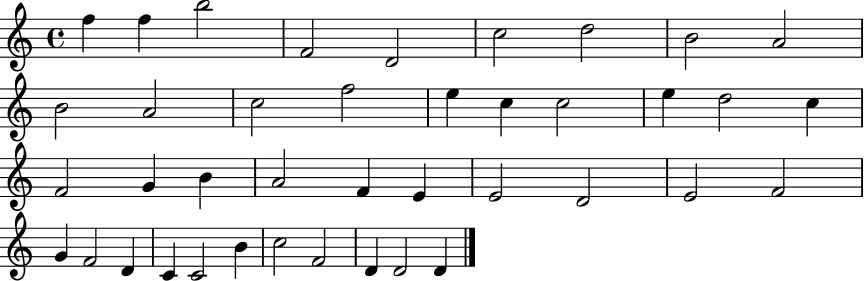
F5/q F5/q B5/h F4/h D4/h C5/h D5/h B4/h A4/h B4/h A4/h C5/h F5/h E5/q C5/q C5/h E5/q D5/h C5/q F4/h G4/q B4/q A4/h F4/q E4/q E4/h D4/h E4/h F4/h G4/q F4/h D4/q C4/q C4/h B4/q C5/h F4/h D4/q D4/h D4/q